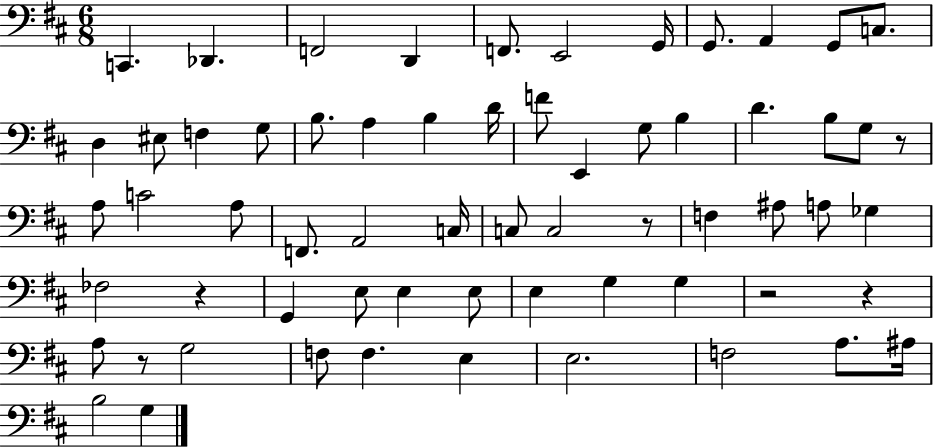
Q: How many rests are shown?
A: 6